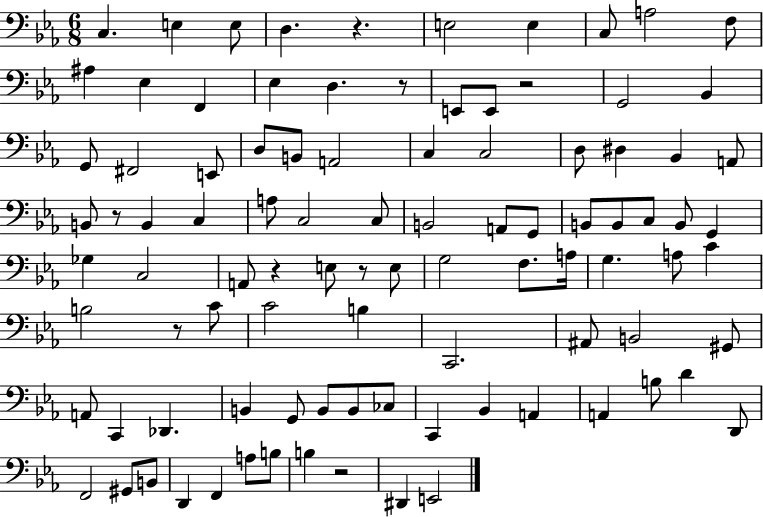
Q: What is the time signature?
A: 6/8